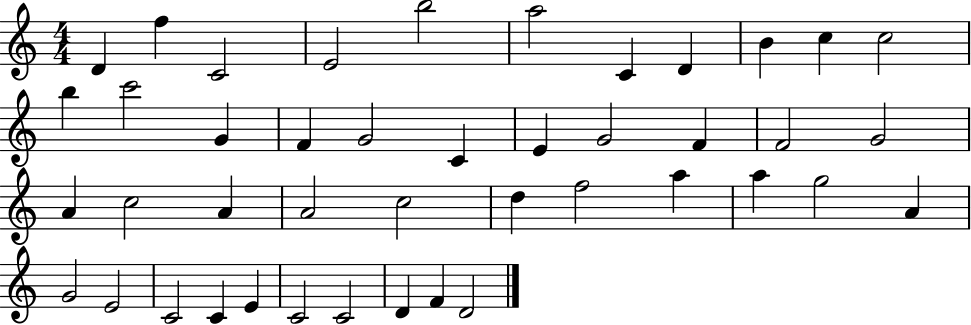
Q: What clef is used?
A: treble